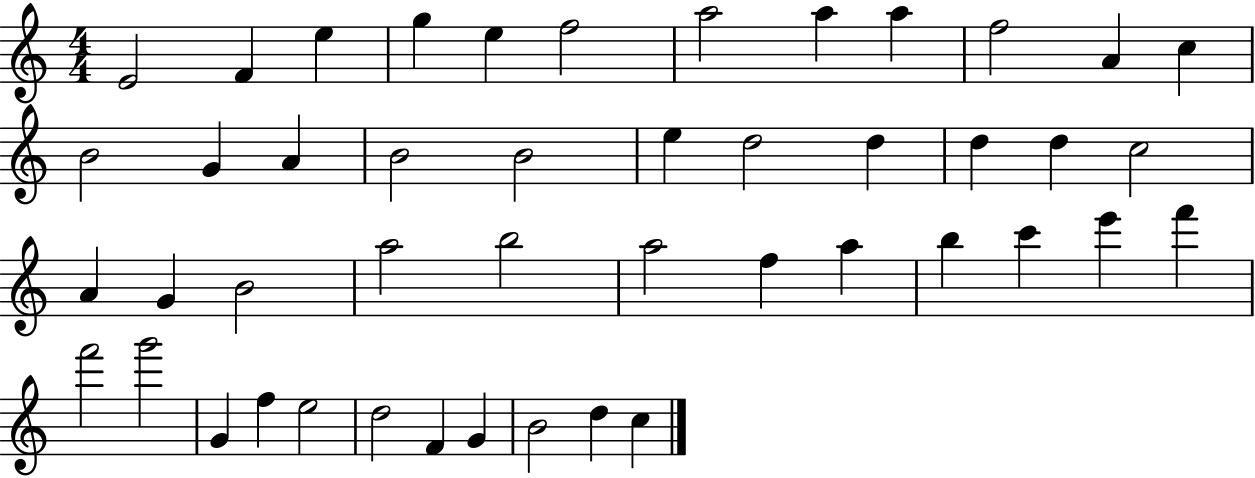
{
  \clef treble
  \numericTimeSignature
  \time 4/4
  \key c \major
  e'2 f'4 e''4 | g''4 e''4 f''2 | a''2 a''4 a''4 | f''2 a'4 c''4 | \break b'2 g'4 a'4 | b'2 b'2 | e''4 d''2 d''4 | d''4 d''4 c''2 | \break a'4 g'4 b'2 | a''2 b''2 | a''2 f''4 a''4 | b''4 c'''4 e'''4 f'''4 | \break f'''2 g'''2 | g'4 f''4 e''2 | d''2 f'4 g'4 | b'2 d''4 c''4 | \break \bar "|."
}